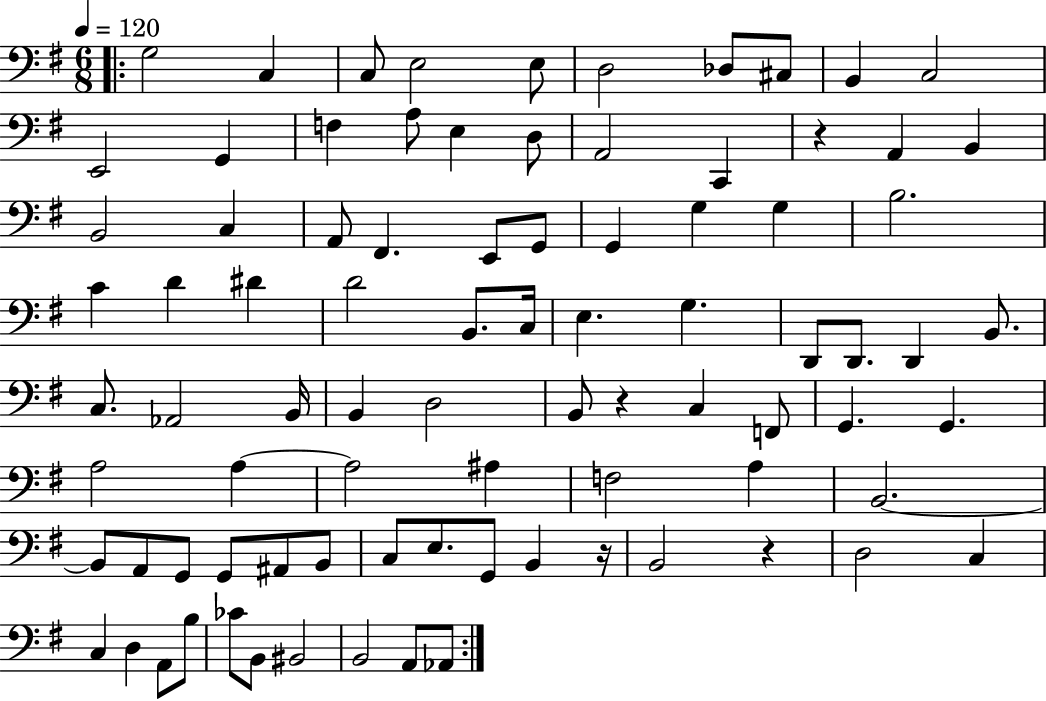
G3/h C3/q C3/e E3/h E3/e D3/h Db3/e C#3/e B2/q C3/h E2/h G2/q F3/q A3/e E3/q D3/e A2/h C2/q R/q A2/q B2/q B2/h C3/q A2/e F#2/q. E2/e G2/e G2/q G3/q G3/q B3/h. C4/q D4/q D#4/q D4/h B2/e. C3/s E3/q. G3/q. D2/e D2/e. D2/q B2/e. C3/e. Ab2/h B2/s B2/q D3/h B2/e R/q C3/q F2/e G2/q. G2/q. A3/h A3/q A3/h A#3/q F3/h A3/q B2/h. B2/e A2/e G2/e G2/e A#2/e B2/e C3/e E3/e. G2/e B2/q R/s B2/h R/q D3/h C3/q C3/q D3/q A2/e B3/e Cb4/e B2/e B#2/h B2/h A2/e Ab2/e